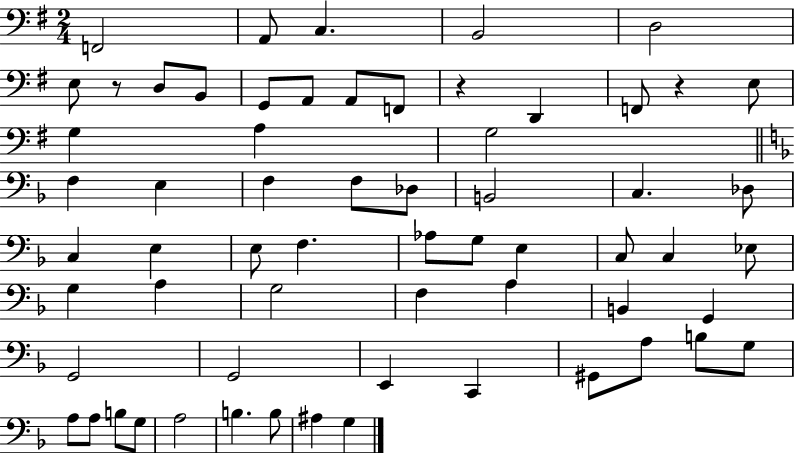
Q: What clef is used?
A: bass